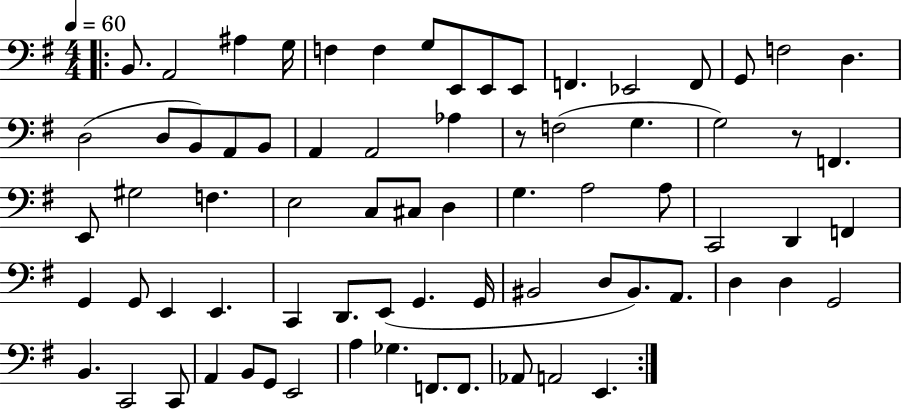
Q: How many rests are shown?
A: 2